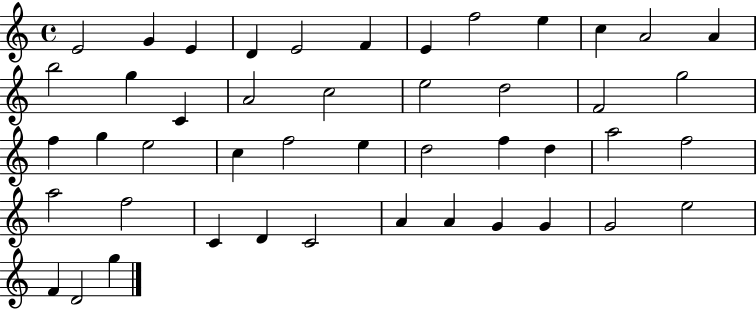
X:1
T:
M:C
L:1/8
K:C
E4 G2 E2 | D2 E4 F2 | E2 f4 e2 | c2 A4 A2 |
b4 g2 C2 | A4 c4 | e4 d4 | F4 g4 |
f2 g2 e4 | c2 f4 e2 | d4 f2 d2 | a4 f4 |
a4 f4 | C2 D2 C4 | A2 A2 G2 G2 | G4 e4 |
F2 D4 g2 |]